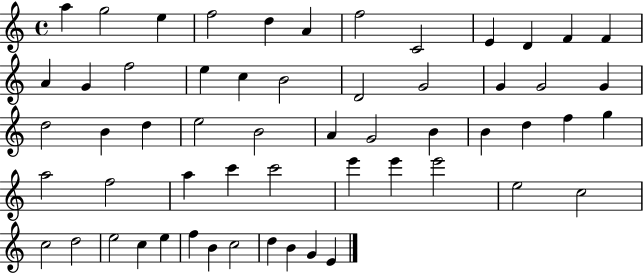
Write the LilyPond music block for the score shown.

{
  \clef treble
  \time 4/4
  \defaultTimeSignature
  \key c \major
  a''4 g''2 e''4 | f''2 d''4 a'4 | f''2 c'2 | e'4 d'4 f'4 f'4 | \break a'4 g'4 f''2 | e''4 c''4 b'2 | d'2 g'2 | g'4 g'2 g'4 | \break d''2 b'4 d''4 | e''2 b'2 | a'4 g'2 b'4 | b'4 d''4 f''4 g''4 | \break a''2 f''2 | a''4 c'''4 c'''2 | e'''4 e'''4 e'''2 | e''2 c''2 | \break c''2 d''2 | e''2 c''4 e''4 | f''4 b'4 c''2 | d''4 b'4 g'4 e'4 | \break \bar "|."
}